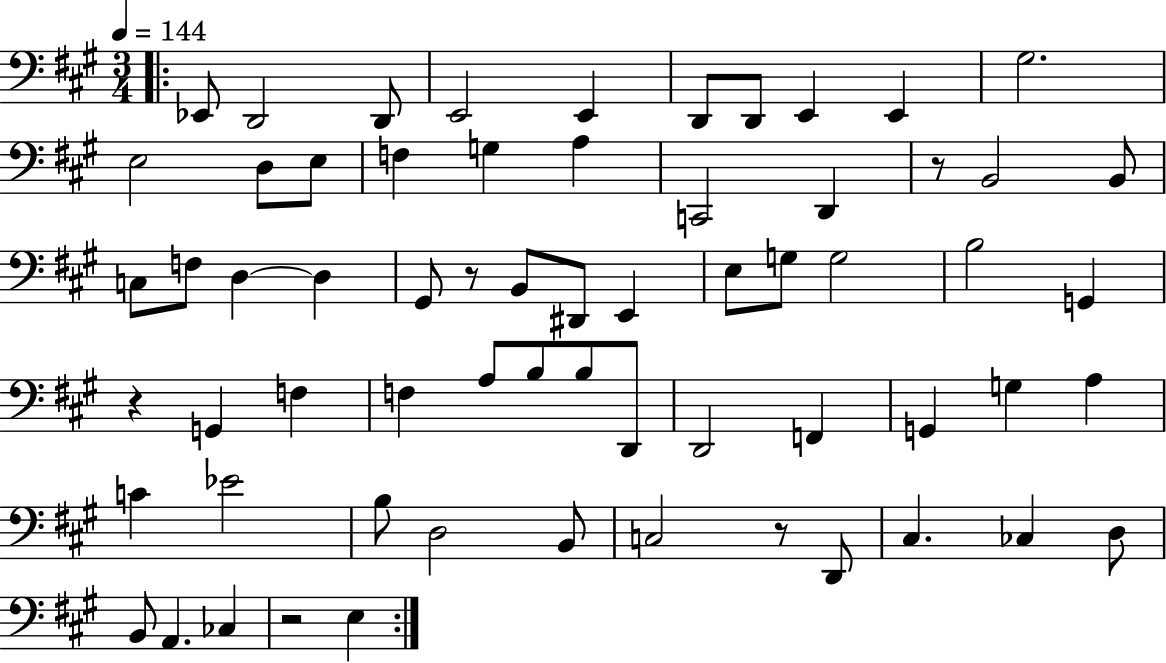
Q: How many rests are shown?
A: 5